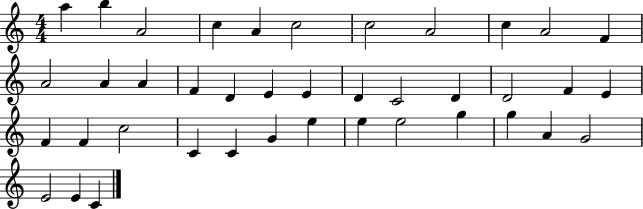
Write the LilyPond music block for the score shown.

{
  \clef treble
  \numericTimeSignature
  \time 4/4
  \key c \major
  a''4 b''4 a'2 | c''4 a'4 c''2 | c''2 a'2 | c''4 a'2 f'4 | \break a'2 a'4 a'4 | f'4 d'4 e'4 e'4 | d'4 c'2 d'4 | d'2 f'4 e'4 | \break f'4 f'4 c''2 | c'4 c'4 g'4 e''4 | e''4 e''2 g''4 | g''4 a'4 g'2 | \break e'2 e'4 c'4 | \bar "|."
}